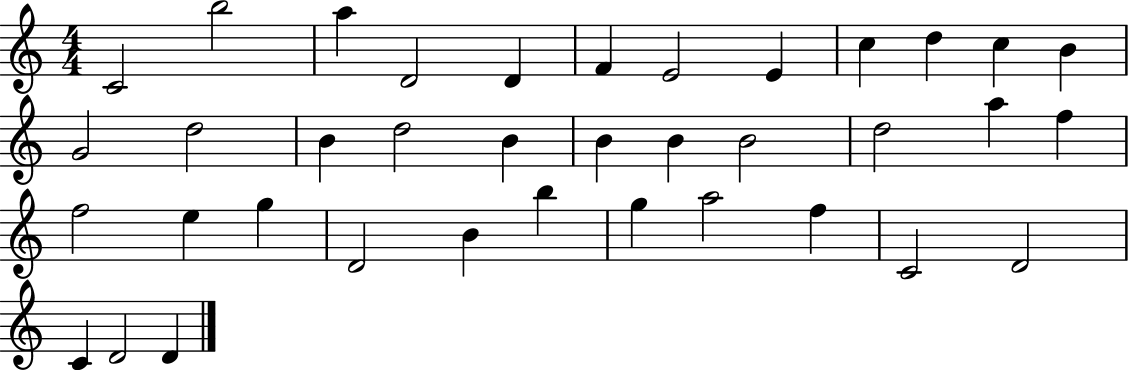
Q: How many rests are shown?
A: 0